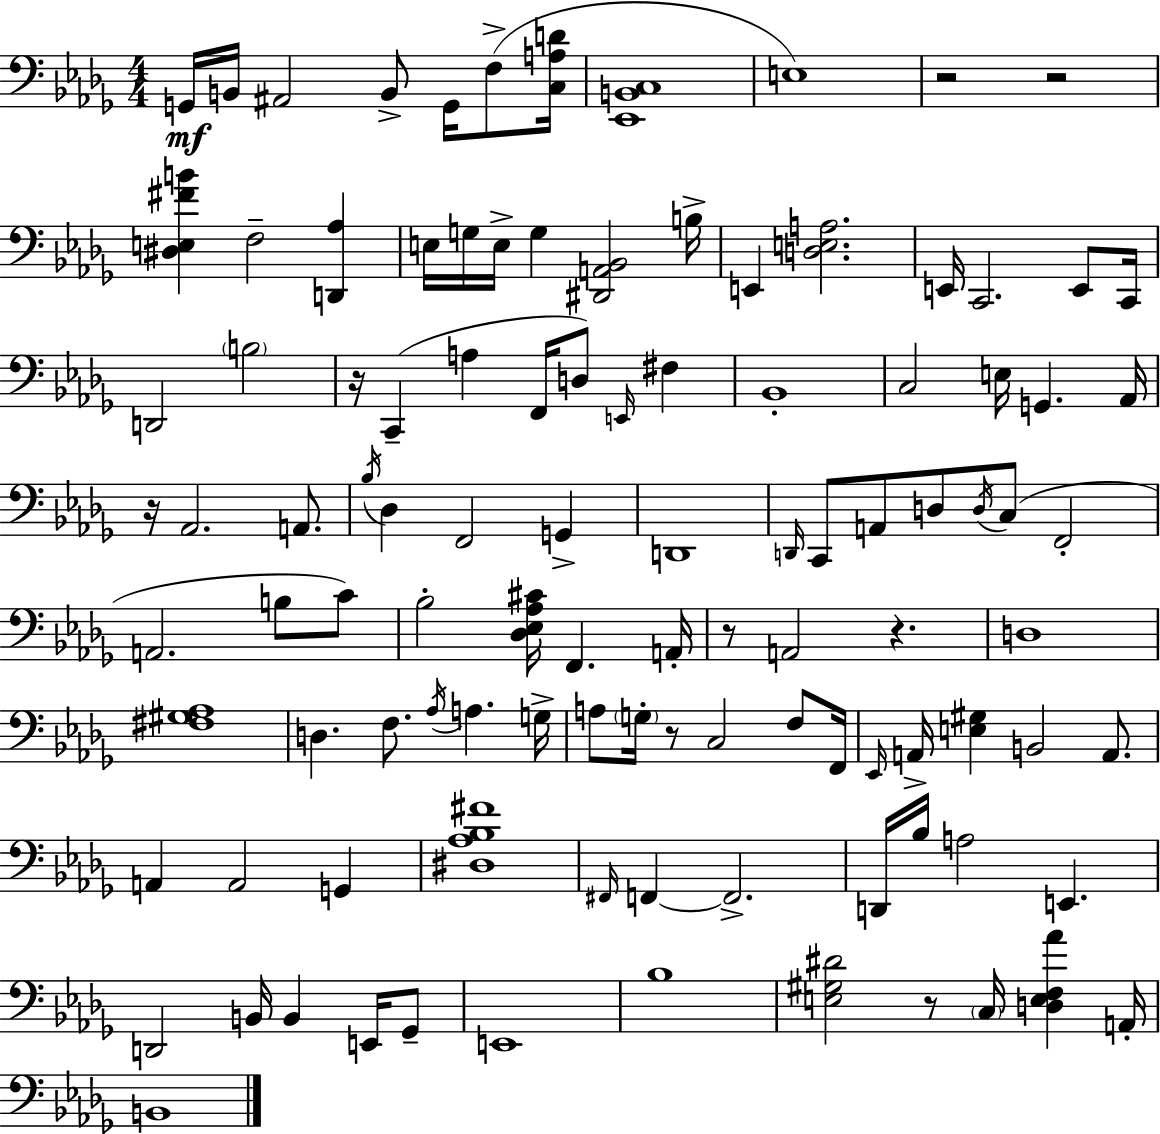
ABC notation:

X:1
T:
M:4/4
L:1/8
K:Bbm clef=bass
!mf!=G,,/2 =B,,/2 ^A,,4 !accent!=B,, =G,,/2 (!accent!F, [C,=A,=D]/2 | [E,,=B,,C,]8 | =E,8) | z4 z4 |
[^D,=E,^F=B]2 !tenuto!=F,4 [=D,,A,]2 | =E,/2 =G,/2 !accent!=E,/2 =G,2 [^D,,=A,,B,,]4 !accent!=B,/2 | =E,,2 [=D,=E,=A,]6 | =E,,/2 C,,6 =E,, C,,/2 |
=D,,4 =B,4 | z/2 (!tenuto!C,,2 =A,2 F,,/2 =D,) {=E,,/2} ^F,2 | .B,,8 | C,4 =E,/2 =G,,3 A,,/2 |
z/2 A,,6 =A,,3/2 | {/B,/2} D,2 F,,4 !accent!=G,,2 | =D,,8 | {=D,,/2} C,, =A,, =D, {/=D,/2} (C, .F,,4 |
=A,,6 =B, C) | .B,4 [D,E,A,^C]/2 F,,3 .=A,,/2 | z =A,,4 z3 | =D,8 |
[^F,^G,A,]8 | =D,3 F,3/2 {/A,/2} =A,3 !accent!=G,/2 | =A, .=G,/2 z C,4 F, F,,/2 | {E,,/2} !accent!=A,,/2 [=E,^G,]2 =B,,4 =A,,3/2 |
=A,,2 =A,,4 =G,,2 | [^D,A,B,^F]8 | {^F,,/2} =F,,2- !accent!=F,,6 | =D,,/2 B,/2 =A,4 =E,,3 |
=D,,4 =B,,/2 =B,,2 =E,,/2 !tenuto!G,, | =E,,8 | B,8 | [=E,^G,^D]4 z C,/2 [=D,=E,F,A]2 .=A,,/2 |
=B,,8 |]